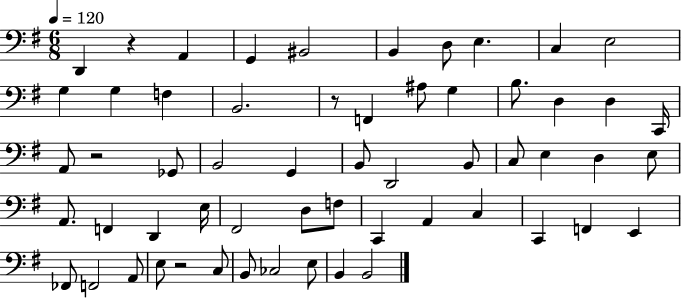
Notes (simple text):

D2/q R/q A2/q G2/q B#2/h B2/q D3/e E3/q. C3/q E3/h G3/q G3/q F3/q B2/h. R/e F2/q A#3/e G3/q B3/e. D3/q D3/q C2/s A2/e R/h Gb2/e B2/h G2/q B2/e D2/h B2/e C3/e E3/q D3/q E3/e A2/e. F2/q D2/q E3/s F#2/h D3/e F3/e C2/q A2/q C3/q C2/q F2/q E2/q Fb2/e F2/h A2/e E3/e R/h C3/e B2/e Cb3/h E3/e B2/q B2/h